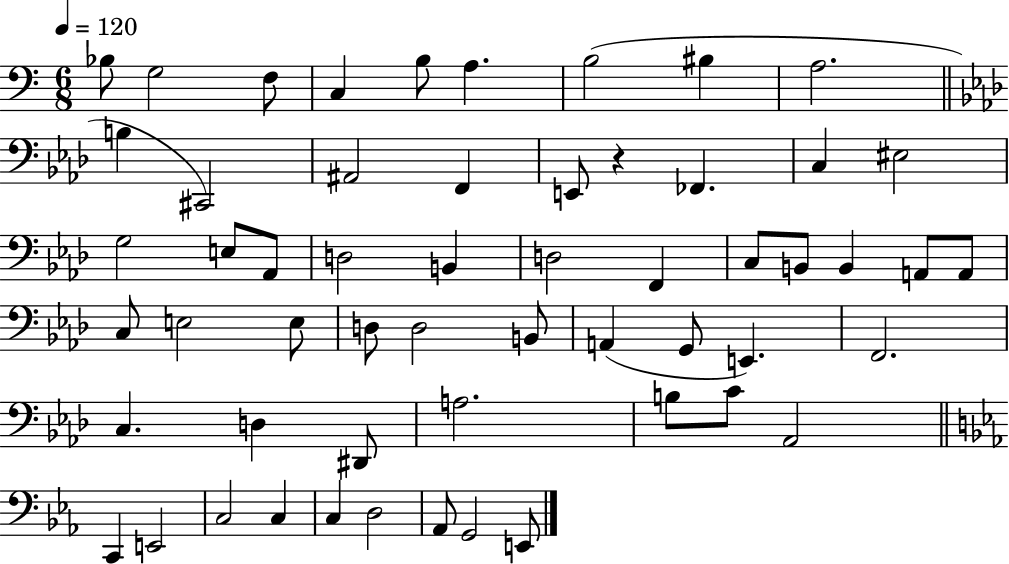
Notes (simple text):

Bb3/e G3/h F3/e C3/q B3/e A3/q. B3/h B#3/q A3/h. B3/q C#2/h A#2/h F2/q E2/e R/q Fb2/q. C3/q E#3/h G3/h E3/e Ab2/e D3/h B2/q D3/h F2/q C3/e B2/e B2/q A2/e A2/e C3/e E3/h E3/e D3/e D3/h B2/e A2/q G2/e E2/q. F2/h. C3/q. D3/q D#2/e A3/h. B3/e C4/e Ab2/h C2/q E2/h C3/h C3/q C3/q D3/h Ab2/e G2/h E2/e